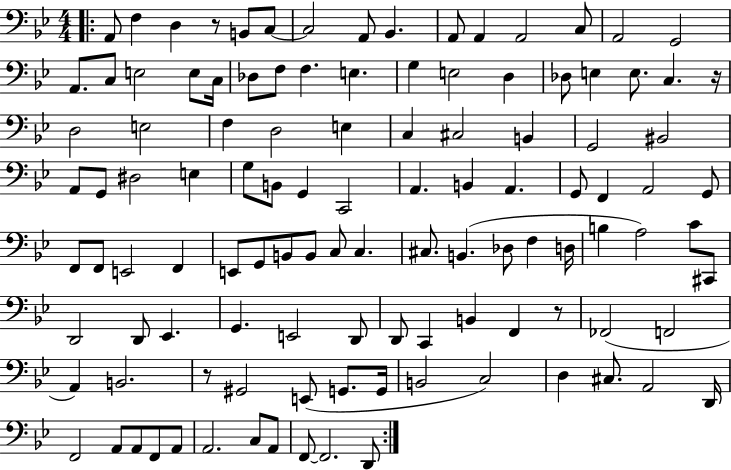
A2/e F3/q D3/q R/e B2/e C3/e C3/h A2/e Bb2/q. A2/e A2/q A2/h C3/e A2/h G2/h A2/e. C3/e E3/h E3/e C3/s Db3/e F3/e F3/q. E3/q. G3/q E3/h D3/q Db3/e E3/q E3/e. C3/q. R/s D3/h E3/h F3/q D3/h E3/q C3/q C#3/h B2/q G2/h B#2/h A2/e G2/e D#3/h E3/q G3/e B2/e G2/q C2/h A2/q. B2/q A2/q. G2/e F2/q A2/h G2/e F2/e F2/e E2/h F2/q E2/e G2/e B2/e B2/e C3/e C3/q. C#3/e. B2/q. Db3/e F3/q D3/s B3/q A3/h C4/e C#2/e D2/h D2/e Eb2/q. G2/q. E2/h D2/e D2/e C2/q B2/q F2/q R/e Fb2/h F2/h A2/q B2/h. R/e G#2/h E2/e G2/e. G2/s B2/h C3/h D3/q C#3/e. A2/h D2/s F2/h A2/e A2/e F2/e A2/e A2/h. C3/e A2/e F2/e F2/h. D2/e